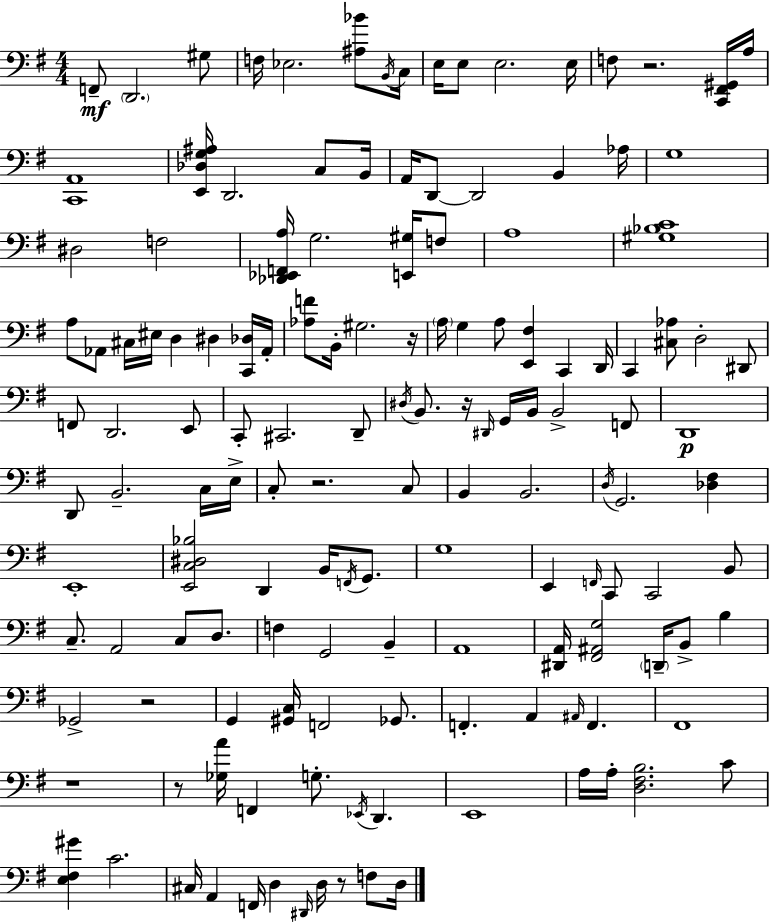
X:1
T:
M:4/4
L:1/8
K:G clef=bass
!mf!!tenuto!=F,, D,,6 ^G, | =F,/2 _E,6 [^A,_B] {/=B,,/2} C,/2 | E,/2 E, E,6 E,/2 | =F, z6 [C,,^F,,^G,,]/2 A,/2 |
[C,,A,,]8 | [E,,_D,G,^A,]/2 =D,,6 C, B,,/2 | A,,/2 D,,- D,,4 B,,2 _A,/2 | G,8 |
^D,4 =F,4 | [_D,,_E,,=F,,A,]/2 G,6 [=E,,^G,]/2 =F, | A,8 | [^G,_B,C]8 |
A, _A,, ^C,/2 ^E,/2 D,2 ^D,2 [=C,,_D,]/2 ._A,,/2 | [_A,=F] .B,,/2 ^G,6 z/2 | A,/2 G,2 A, [E,,F,]2 C,,2 D,,/2 | C,,2 [^C,_A,] .D,4 ^D,, |
=F,, D,,6 E,, | .C,, ^C,,6 !tenuto!D,, | {/^D,/2} B,,3/2 z/2 {^D,,/2} G,,/2 B,,/2 !accent!B,,4 =F,, | !p!D,,8 |
D,, !tenuto!B,,6 C,/2 !accent!E,/2 | .C, z6 C, | B,,2 B,,6 | {/D,/2} G,,6 [_D,F,]2 |
.E,,8 | [E,,C,^D,_B,]4 =D,,2 =B,,/2 {/=F,,/2} G,,3/2 | G,8 | E,,2 {=F,,/2} C,, C,,4 B,, |
!tenuto!C,3/2 A,,4 C, D,3/2 | =F,2 G,,4 !tenuto!B,,2 | A,,8 | [^D,,A,,]/2 [F,,^A,,G,]4 !tenuto!=D,,/2 !accent!B,, B,2 |
!accent!_G,,4 z4 | G,,2 [^G,,C,]/2 =F,,4 _G,,3/2 | .=F,,3 A,,2 {^A,,/2} =F,,3 | F,,8 |
z8 | z [_G,A]/2 =F,,2 .=G,3/2 {/_E,,/2} D,,3 | E,,8 | A,/2 .A,/2 [D,F,B,]6 C |
[E,F,^G]2 C6 | ^C,/2 A,,2 =F,,/2 D,2 {^D,,/2} =D,/2 z =F, =D,/2 |]